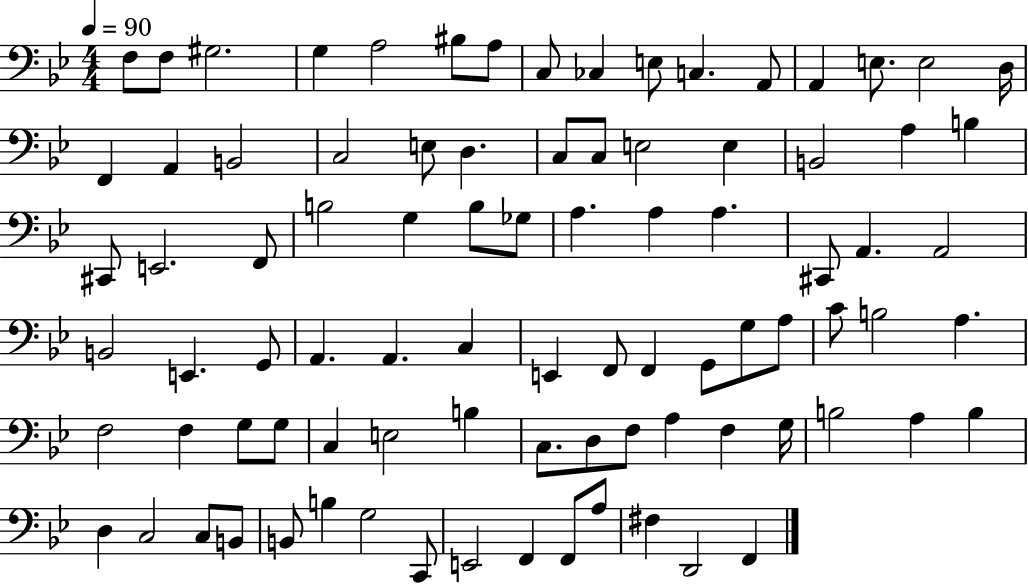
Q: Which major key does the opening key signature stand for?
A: Bb major